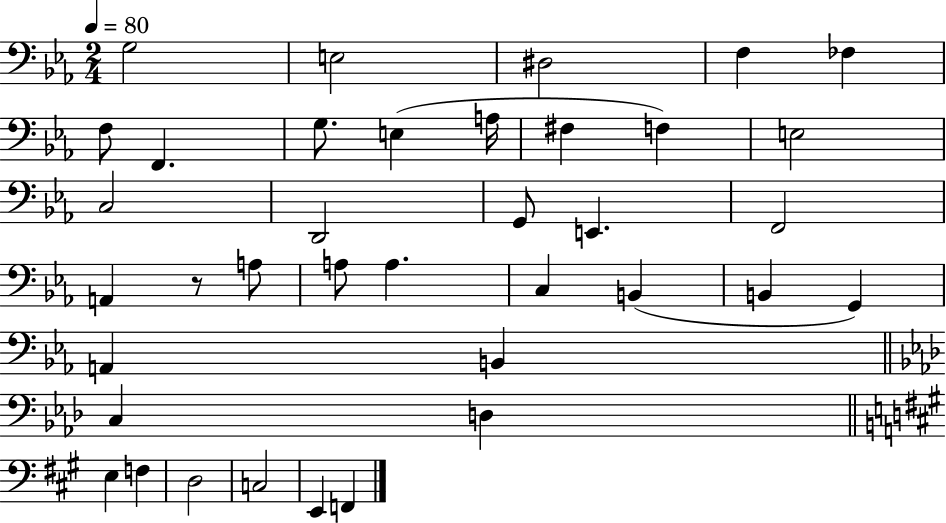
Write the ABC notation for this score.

X:1
T:
M:2/4
L:1/8
Q:1/4=80
K:Eb clef=bass
G,4 | =E,4 | ^D,4 | F,2 _F,2 |
F, F,,3 | G,3/2 (=E,2 =A,/2 | ^F,2 =F,2) | =E,4 |
C,4 | D,,4 | G,, =E,,3 | F,,4 |
=A,,2 z =A, | =A, =A,3 | C,2 (=B,,2 | =B,,2 G,,2) |
=A,,2 =B,,2 ||
K:Ab clef=bass
C,2 =D,2 ||
K:A clef=bass
E,2 =F,2 | D,4 | =C,4 | E,,2 =F,,2 |]